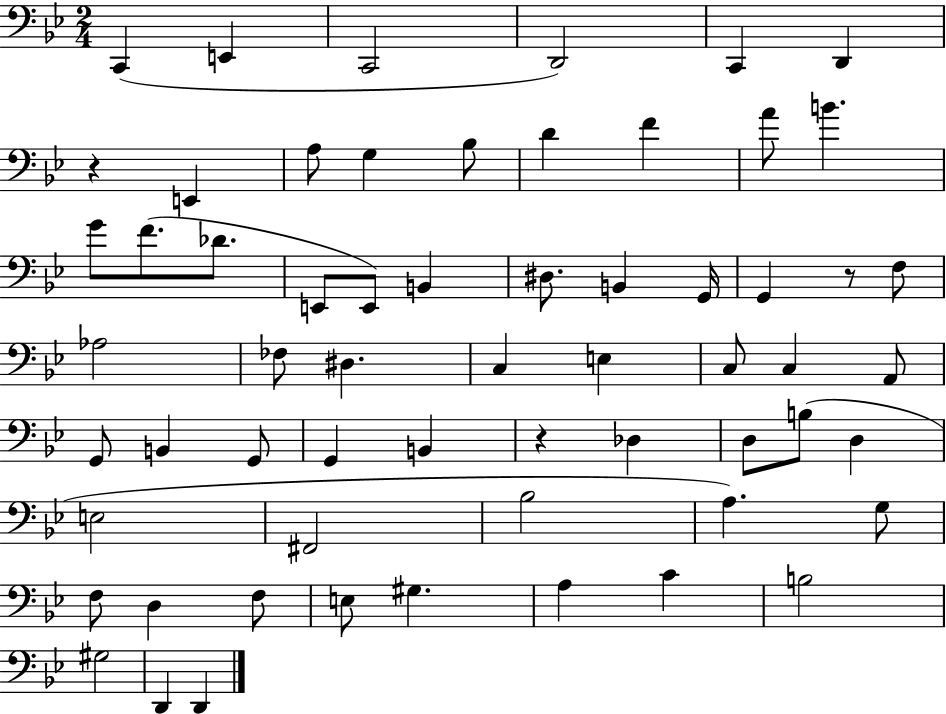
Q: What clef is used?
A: bass